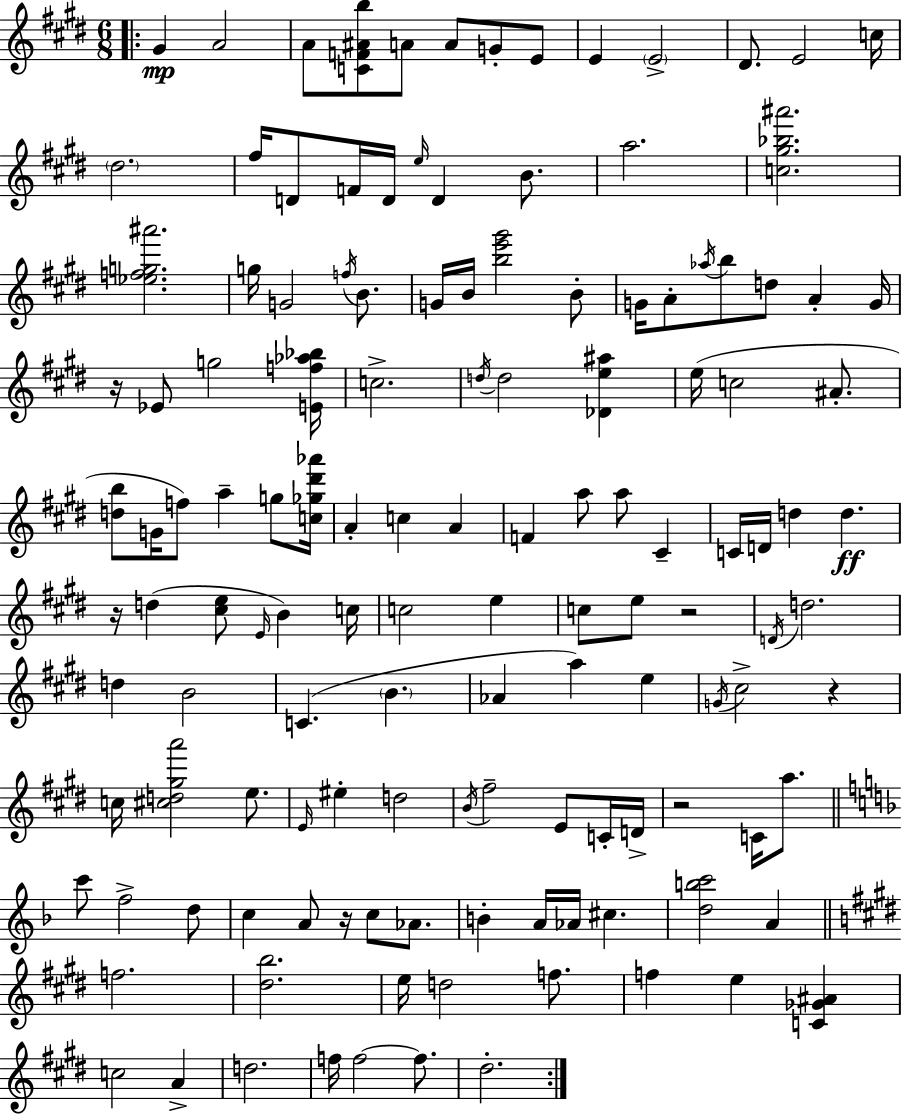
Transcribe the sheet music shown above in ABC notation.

X:1
T:
M:6/8
L:1/8
K:E
|: !mp!G2 A4 | A [=C=F^Ab] =A =A .=G E | E2 !accent!E4 | D3/2 E4 =c/2 |
d6 | f/2 =D =F/2 =D/2 {e/2} =D2 B3/2 | a6 | [=cg_b^a']6 |
[_e=f=g^a']6 | =g/2 =G4 {/=f/2} B3/2 | =G/2 B/2 [be'^g']4 .B | =G/2 .A {/_a/2} b =d .=A2 =G/2 |
z/2 _E =g4 [=E=f_a_b]/2 | !accent!=c6 | {/=d/2} =d4 [_De^a]2 | (e/2 =c4 .^A3/2 |
[=db] =G/2 =f) !tenuto!a2 =g [=c_g^d'_a']/2 | .A2 =c2 A2 | =F2 a a !tenuto!C2 | =C/2 =D/2 =d2 !ff!=d3 |
z/2 (=d2 [ce] {E/2} B2) =c/2 | =c4 e2 | =c e z4 | {/=D/2} =d6 |
=d2 B4 | (=C3 B3 | _A2 =a2) e2 | {/=G/2} !accent!c4 z2 |
=c/2 [^c=dga']4 e3/2 | {E/2} .^e2 =d4 | {/B/2} !tenuto!f4 E .=C/2 !accent!=D/2 | z4 =C/2 a3/2 ||
K:F
c' !accent!f4 d | c2 A z/2 c _A3/2 | .=B2 A/2 _A/2 ^c3 | [d=bc']4 A2 ||
K:E
=f6 | [db]6 | e/2 =d4 =f3/2 | =f2 e2 [=C_G^A]2 |
=c4 !accent!A2 | =d6 | =f/2 =f4- =f3/2 | .d6 :|